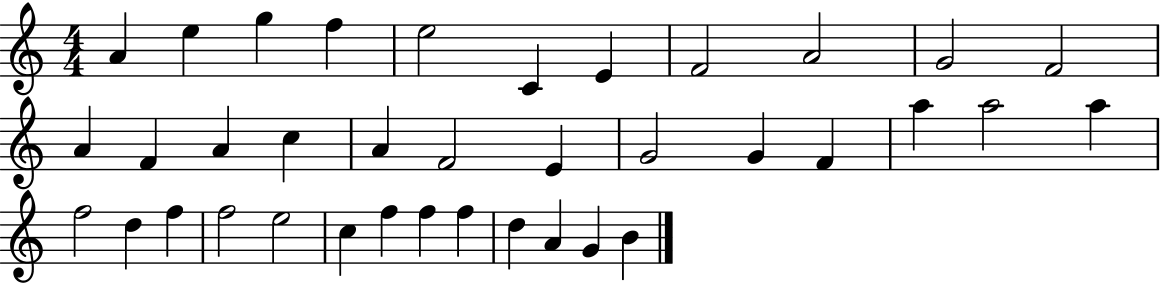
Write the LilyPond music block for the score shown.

{
  \clef treble
  \numericTimeSignature
  \time 4/4
  \key c \major
  a'4 e''4 g''4 f''4 | e''2 c'4 e'4 | f'2 a'2 | g'2 f'2 | \break a'4 f'4 a'4 c''4 | a'4 f'2 e'4 | g'2 g'4 f'4 | a''4 a''2 a''4 | \break f''2 d''4 f''4 | f''2 e''2 | c''4 f''4 f''4 f''4 | d''4 a'4 g'4 b'4 | \break \bar "|."
}